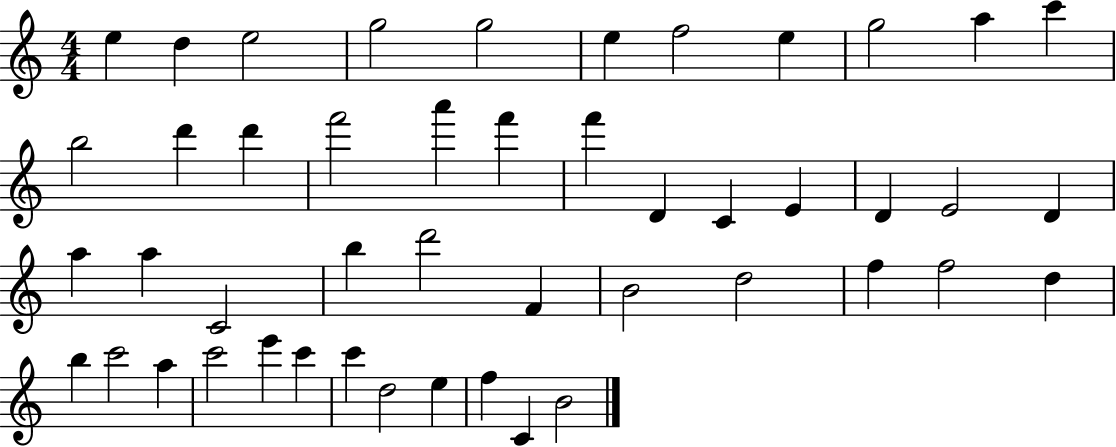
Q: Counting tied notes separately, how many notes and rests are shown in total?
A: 47